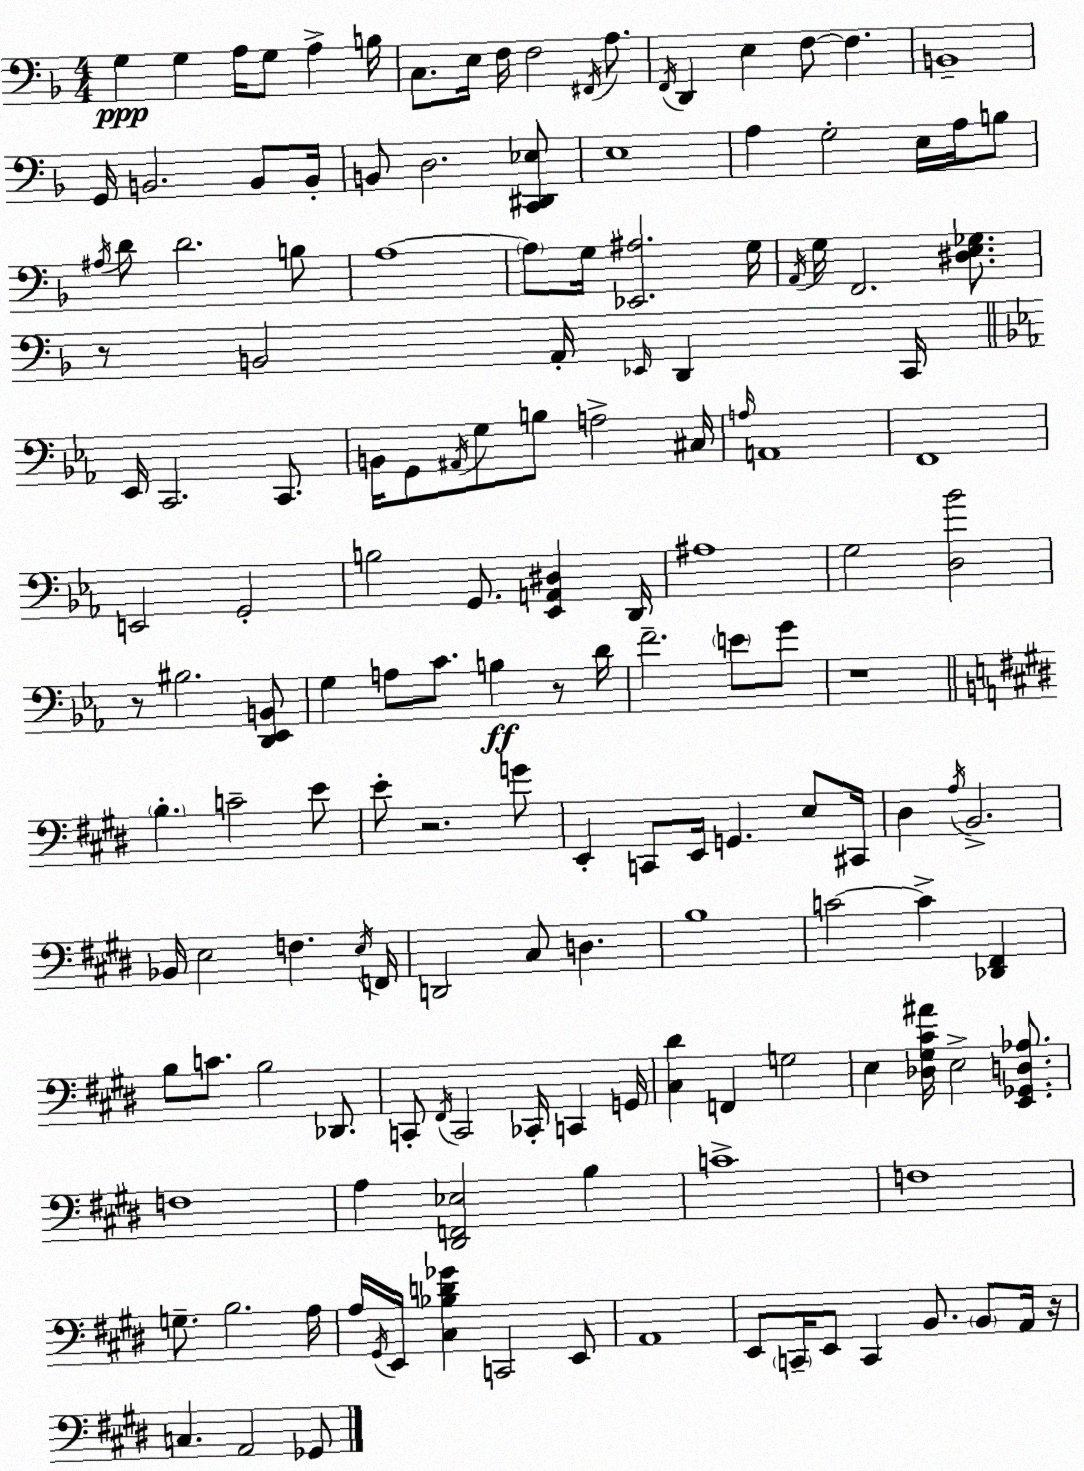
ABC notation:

X:1
T:
M:4/4
L:1/8
K:Dm clef=bass
!ppp!G,2 G,2 A,/2 G, !accent!A,2 =B,/2 | C,3/2 E,/2 F,/2 F,4 {/^F,,/2} A,3/2 | {/F,,/2} D,,2 E,2 F,- F,3 | !tenuto!=B,,8 |
G,,/2 =B,,6 =B,, .=B,,/2 | =B,, D,6 [C,,^D,,_E,] | E,8 | A,2 .G,4 E,/2 A,/2 =B, |
{/^A,/2} D D6 =B, | A,8- | A, G,/2 [_E,,^A,]6 G,/2 | {/A,,/2} G,/2 F,,6 [^D,E,_G,]3/2 |
z =B,,4 .A,,/2 {_E,,/2} D,,2 C,,/2 ||
K:Eb clef=bass
E,,/2 C,,6 C,,3/2 | =B,,/2 G,, {/^A,,/2} G, =B, !accent!=A,4 ^C,/2 | {=A,/2} =A,,8 | F,,8 |
=E,,4 .G,,4 | =B,4 G,,3/2 [E,,=A,,^D,]2 =D,,/2 | ^A,8 | G,4 [D,B]4 |
z ^B,6 [D,,E,,=B,,] | G,2 =A, C3/2 !ff!=B,2 z D/2 | !tenuto!F6 =E G | z8 ||
K:E clef=bass
.B,3 !tenuto!=C4 E | .E z6 =G | .E,,2 =C,, E,,/2 =G,,3 E, ^C,,/2 | D,2 {/A,/2} !accent!B,,6 |
_B,,/2 E,4 =F,3 {/E,/2} =F,,/2 | =D,,4 C, =D,3 | B,8 | =C4- !accent!=C2 [_D,,F,,]2 |
B, =C3/2 B,4 _D,,3/2 | .=C,, {/F,,/2} =C,,4 ._C,,/2 =C,,2 =G,,/2 | [C,D]2 =F,,2 =G,4 | E,2 [_D,G,C^A]/2 !accent!E,4 [E,,_G,,=D,_A,]3/2 |
=F,8 | A,2 [D,,=F,,_E,]4 B,2 | !accent!=C8 | =F,8 |
!tenuto!=G,3/2 B,6 A,/2 | A,/2 {/G,,/2} E,,/2 [C,_B,=D_G]2 =C,,4 E,, | A,,8 | E,, !tenuto!=C,,/2 E,, =C,,2 B,,3/2 B,, A,,/2 z/2 |
=C,3 A,,4 _G,, |]